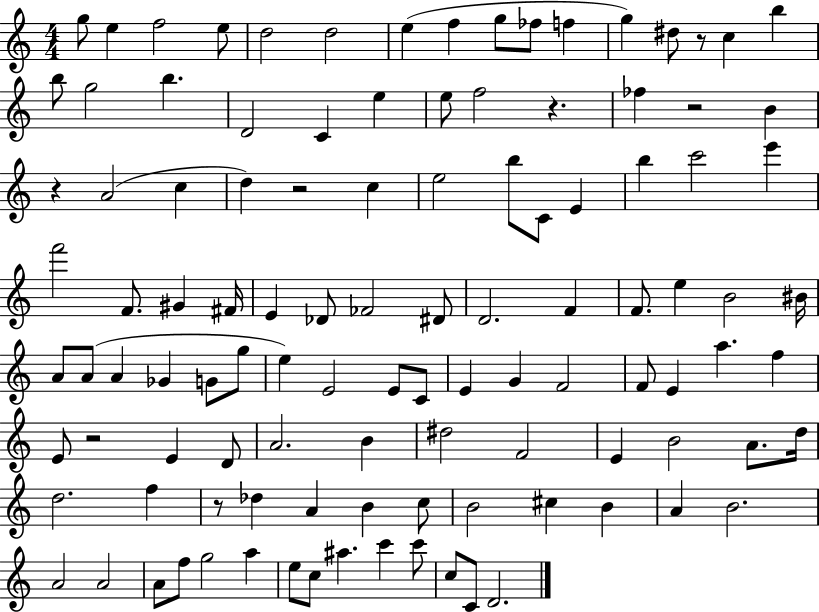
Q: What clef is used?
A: treble